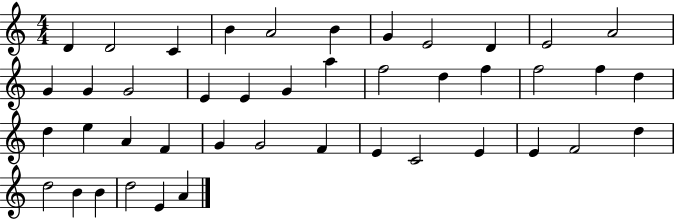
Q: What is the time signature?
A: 4/4